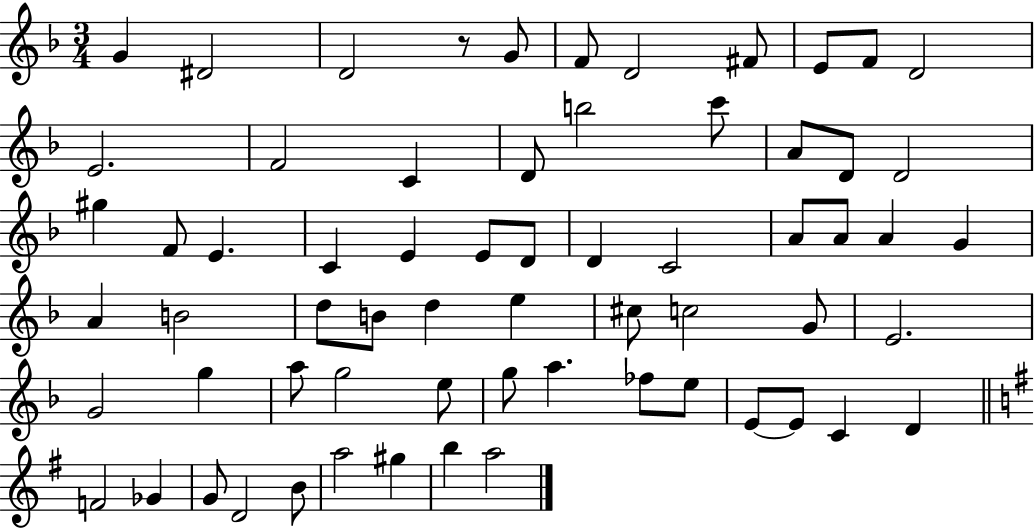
{
  \clef treble
  \numericTimeSignature
  \time 3/4
  \key f \major
  g'4 dis'2 | d'2 r8 g'8 | f'8 d'2 fis'8 | e'8 f'8 d'2 | \break e'2. | f'2 c'4 | d'8 b''2 c'''8 | a'8 d'8 d'2 | \break gis''4 f'8 e'4. | c'4 e'4 e'8 d'8 | d'4 c'2 | a'8 a'8 a'4 g'4 | \break a'4 b'2 | d''8 b'8 d''4 e''4 | cis''8 c''2 g'8 | e'2. | \break g'2 g''4 | a''8 g''2 e''8 | g''8 a''4. fes''8 e''8 | e'8~ e'8 c'4 d'4 | \break \bar "||" \break \key e \minor f'2 ges'4 | g'8 d'2 b'8 | a''2 gis''4 | b''4 a''2 | \break \bar "|."
}